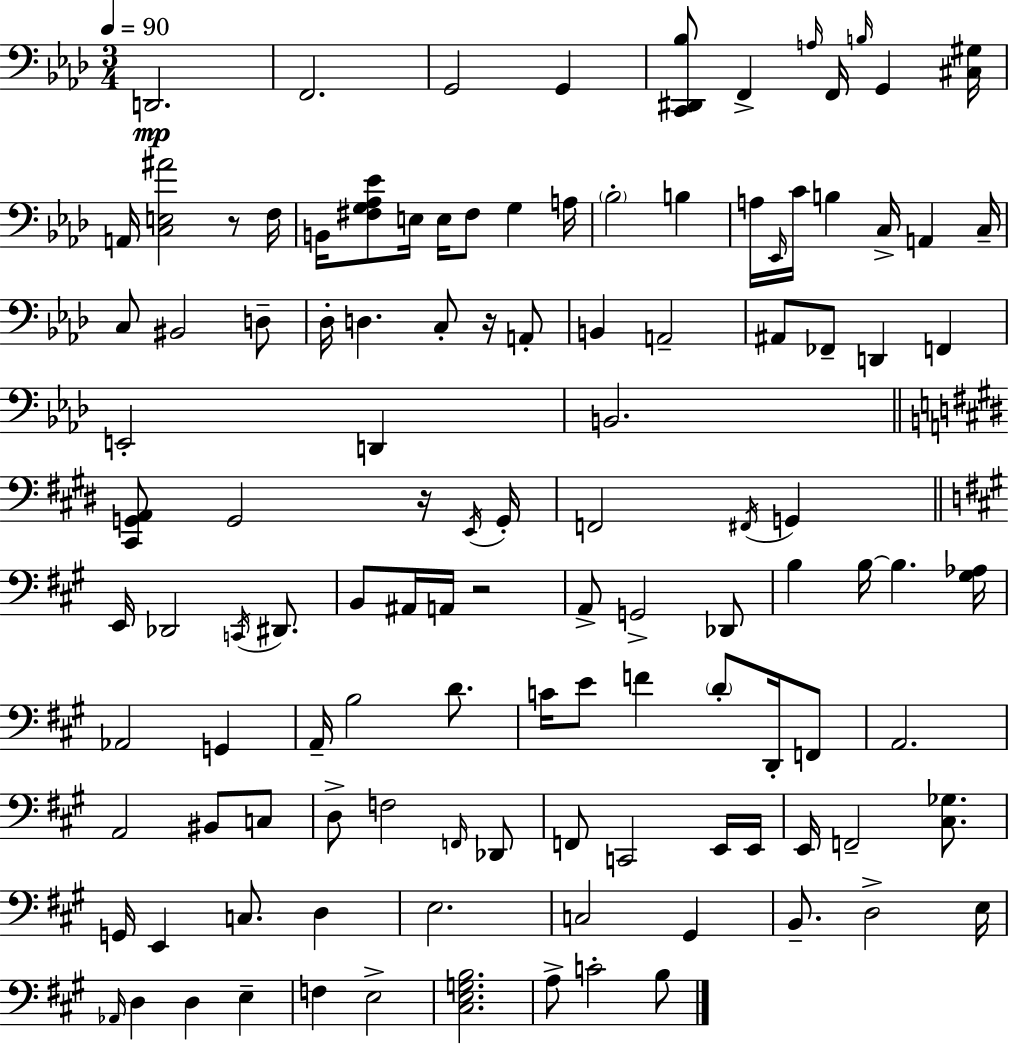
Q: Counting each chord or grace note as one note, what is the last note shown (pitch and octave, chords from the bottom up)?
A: B3